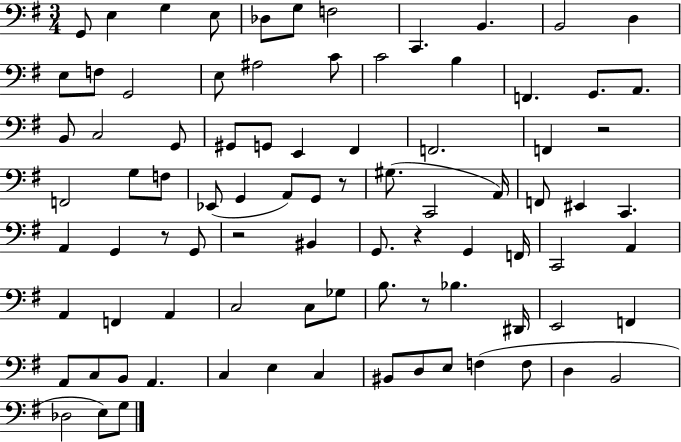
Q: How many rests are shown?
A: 6